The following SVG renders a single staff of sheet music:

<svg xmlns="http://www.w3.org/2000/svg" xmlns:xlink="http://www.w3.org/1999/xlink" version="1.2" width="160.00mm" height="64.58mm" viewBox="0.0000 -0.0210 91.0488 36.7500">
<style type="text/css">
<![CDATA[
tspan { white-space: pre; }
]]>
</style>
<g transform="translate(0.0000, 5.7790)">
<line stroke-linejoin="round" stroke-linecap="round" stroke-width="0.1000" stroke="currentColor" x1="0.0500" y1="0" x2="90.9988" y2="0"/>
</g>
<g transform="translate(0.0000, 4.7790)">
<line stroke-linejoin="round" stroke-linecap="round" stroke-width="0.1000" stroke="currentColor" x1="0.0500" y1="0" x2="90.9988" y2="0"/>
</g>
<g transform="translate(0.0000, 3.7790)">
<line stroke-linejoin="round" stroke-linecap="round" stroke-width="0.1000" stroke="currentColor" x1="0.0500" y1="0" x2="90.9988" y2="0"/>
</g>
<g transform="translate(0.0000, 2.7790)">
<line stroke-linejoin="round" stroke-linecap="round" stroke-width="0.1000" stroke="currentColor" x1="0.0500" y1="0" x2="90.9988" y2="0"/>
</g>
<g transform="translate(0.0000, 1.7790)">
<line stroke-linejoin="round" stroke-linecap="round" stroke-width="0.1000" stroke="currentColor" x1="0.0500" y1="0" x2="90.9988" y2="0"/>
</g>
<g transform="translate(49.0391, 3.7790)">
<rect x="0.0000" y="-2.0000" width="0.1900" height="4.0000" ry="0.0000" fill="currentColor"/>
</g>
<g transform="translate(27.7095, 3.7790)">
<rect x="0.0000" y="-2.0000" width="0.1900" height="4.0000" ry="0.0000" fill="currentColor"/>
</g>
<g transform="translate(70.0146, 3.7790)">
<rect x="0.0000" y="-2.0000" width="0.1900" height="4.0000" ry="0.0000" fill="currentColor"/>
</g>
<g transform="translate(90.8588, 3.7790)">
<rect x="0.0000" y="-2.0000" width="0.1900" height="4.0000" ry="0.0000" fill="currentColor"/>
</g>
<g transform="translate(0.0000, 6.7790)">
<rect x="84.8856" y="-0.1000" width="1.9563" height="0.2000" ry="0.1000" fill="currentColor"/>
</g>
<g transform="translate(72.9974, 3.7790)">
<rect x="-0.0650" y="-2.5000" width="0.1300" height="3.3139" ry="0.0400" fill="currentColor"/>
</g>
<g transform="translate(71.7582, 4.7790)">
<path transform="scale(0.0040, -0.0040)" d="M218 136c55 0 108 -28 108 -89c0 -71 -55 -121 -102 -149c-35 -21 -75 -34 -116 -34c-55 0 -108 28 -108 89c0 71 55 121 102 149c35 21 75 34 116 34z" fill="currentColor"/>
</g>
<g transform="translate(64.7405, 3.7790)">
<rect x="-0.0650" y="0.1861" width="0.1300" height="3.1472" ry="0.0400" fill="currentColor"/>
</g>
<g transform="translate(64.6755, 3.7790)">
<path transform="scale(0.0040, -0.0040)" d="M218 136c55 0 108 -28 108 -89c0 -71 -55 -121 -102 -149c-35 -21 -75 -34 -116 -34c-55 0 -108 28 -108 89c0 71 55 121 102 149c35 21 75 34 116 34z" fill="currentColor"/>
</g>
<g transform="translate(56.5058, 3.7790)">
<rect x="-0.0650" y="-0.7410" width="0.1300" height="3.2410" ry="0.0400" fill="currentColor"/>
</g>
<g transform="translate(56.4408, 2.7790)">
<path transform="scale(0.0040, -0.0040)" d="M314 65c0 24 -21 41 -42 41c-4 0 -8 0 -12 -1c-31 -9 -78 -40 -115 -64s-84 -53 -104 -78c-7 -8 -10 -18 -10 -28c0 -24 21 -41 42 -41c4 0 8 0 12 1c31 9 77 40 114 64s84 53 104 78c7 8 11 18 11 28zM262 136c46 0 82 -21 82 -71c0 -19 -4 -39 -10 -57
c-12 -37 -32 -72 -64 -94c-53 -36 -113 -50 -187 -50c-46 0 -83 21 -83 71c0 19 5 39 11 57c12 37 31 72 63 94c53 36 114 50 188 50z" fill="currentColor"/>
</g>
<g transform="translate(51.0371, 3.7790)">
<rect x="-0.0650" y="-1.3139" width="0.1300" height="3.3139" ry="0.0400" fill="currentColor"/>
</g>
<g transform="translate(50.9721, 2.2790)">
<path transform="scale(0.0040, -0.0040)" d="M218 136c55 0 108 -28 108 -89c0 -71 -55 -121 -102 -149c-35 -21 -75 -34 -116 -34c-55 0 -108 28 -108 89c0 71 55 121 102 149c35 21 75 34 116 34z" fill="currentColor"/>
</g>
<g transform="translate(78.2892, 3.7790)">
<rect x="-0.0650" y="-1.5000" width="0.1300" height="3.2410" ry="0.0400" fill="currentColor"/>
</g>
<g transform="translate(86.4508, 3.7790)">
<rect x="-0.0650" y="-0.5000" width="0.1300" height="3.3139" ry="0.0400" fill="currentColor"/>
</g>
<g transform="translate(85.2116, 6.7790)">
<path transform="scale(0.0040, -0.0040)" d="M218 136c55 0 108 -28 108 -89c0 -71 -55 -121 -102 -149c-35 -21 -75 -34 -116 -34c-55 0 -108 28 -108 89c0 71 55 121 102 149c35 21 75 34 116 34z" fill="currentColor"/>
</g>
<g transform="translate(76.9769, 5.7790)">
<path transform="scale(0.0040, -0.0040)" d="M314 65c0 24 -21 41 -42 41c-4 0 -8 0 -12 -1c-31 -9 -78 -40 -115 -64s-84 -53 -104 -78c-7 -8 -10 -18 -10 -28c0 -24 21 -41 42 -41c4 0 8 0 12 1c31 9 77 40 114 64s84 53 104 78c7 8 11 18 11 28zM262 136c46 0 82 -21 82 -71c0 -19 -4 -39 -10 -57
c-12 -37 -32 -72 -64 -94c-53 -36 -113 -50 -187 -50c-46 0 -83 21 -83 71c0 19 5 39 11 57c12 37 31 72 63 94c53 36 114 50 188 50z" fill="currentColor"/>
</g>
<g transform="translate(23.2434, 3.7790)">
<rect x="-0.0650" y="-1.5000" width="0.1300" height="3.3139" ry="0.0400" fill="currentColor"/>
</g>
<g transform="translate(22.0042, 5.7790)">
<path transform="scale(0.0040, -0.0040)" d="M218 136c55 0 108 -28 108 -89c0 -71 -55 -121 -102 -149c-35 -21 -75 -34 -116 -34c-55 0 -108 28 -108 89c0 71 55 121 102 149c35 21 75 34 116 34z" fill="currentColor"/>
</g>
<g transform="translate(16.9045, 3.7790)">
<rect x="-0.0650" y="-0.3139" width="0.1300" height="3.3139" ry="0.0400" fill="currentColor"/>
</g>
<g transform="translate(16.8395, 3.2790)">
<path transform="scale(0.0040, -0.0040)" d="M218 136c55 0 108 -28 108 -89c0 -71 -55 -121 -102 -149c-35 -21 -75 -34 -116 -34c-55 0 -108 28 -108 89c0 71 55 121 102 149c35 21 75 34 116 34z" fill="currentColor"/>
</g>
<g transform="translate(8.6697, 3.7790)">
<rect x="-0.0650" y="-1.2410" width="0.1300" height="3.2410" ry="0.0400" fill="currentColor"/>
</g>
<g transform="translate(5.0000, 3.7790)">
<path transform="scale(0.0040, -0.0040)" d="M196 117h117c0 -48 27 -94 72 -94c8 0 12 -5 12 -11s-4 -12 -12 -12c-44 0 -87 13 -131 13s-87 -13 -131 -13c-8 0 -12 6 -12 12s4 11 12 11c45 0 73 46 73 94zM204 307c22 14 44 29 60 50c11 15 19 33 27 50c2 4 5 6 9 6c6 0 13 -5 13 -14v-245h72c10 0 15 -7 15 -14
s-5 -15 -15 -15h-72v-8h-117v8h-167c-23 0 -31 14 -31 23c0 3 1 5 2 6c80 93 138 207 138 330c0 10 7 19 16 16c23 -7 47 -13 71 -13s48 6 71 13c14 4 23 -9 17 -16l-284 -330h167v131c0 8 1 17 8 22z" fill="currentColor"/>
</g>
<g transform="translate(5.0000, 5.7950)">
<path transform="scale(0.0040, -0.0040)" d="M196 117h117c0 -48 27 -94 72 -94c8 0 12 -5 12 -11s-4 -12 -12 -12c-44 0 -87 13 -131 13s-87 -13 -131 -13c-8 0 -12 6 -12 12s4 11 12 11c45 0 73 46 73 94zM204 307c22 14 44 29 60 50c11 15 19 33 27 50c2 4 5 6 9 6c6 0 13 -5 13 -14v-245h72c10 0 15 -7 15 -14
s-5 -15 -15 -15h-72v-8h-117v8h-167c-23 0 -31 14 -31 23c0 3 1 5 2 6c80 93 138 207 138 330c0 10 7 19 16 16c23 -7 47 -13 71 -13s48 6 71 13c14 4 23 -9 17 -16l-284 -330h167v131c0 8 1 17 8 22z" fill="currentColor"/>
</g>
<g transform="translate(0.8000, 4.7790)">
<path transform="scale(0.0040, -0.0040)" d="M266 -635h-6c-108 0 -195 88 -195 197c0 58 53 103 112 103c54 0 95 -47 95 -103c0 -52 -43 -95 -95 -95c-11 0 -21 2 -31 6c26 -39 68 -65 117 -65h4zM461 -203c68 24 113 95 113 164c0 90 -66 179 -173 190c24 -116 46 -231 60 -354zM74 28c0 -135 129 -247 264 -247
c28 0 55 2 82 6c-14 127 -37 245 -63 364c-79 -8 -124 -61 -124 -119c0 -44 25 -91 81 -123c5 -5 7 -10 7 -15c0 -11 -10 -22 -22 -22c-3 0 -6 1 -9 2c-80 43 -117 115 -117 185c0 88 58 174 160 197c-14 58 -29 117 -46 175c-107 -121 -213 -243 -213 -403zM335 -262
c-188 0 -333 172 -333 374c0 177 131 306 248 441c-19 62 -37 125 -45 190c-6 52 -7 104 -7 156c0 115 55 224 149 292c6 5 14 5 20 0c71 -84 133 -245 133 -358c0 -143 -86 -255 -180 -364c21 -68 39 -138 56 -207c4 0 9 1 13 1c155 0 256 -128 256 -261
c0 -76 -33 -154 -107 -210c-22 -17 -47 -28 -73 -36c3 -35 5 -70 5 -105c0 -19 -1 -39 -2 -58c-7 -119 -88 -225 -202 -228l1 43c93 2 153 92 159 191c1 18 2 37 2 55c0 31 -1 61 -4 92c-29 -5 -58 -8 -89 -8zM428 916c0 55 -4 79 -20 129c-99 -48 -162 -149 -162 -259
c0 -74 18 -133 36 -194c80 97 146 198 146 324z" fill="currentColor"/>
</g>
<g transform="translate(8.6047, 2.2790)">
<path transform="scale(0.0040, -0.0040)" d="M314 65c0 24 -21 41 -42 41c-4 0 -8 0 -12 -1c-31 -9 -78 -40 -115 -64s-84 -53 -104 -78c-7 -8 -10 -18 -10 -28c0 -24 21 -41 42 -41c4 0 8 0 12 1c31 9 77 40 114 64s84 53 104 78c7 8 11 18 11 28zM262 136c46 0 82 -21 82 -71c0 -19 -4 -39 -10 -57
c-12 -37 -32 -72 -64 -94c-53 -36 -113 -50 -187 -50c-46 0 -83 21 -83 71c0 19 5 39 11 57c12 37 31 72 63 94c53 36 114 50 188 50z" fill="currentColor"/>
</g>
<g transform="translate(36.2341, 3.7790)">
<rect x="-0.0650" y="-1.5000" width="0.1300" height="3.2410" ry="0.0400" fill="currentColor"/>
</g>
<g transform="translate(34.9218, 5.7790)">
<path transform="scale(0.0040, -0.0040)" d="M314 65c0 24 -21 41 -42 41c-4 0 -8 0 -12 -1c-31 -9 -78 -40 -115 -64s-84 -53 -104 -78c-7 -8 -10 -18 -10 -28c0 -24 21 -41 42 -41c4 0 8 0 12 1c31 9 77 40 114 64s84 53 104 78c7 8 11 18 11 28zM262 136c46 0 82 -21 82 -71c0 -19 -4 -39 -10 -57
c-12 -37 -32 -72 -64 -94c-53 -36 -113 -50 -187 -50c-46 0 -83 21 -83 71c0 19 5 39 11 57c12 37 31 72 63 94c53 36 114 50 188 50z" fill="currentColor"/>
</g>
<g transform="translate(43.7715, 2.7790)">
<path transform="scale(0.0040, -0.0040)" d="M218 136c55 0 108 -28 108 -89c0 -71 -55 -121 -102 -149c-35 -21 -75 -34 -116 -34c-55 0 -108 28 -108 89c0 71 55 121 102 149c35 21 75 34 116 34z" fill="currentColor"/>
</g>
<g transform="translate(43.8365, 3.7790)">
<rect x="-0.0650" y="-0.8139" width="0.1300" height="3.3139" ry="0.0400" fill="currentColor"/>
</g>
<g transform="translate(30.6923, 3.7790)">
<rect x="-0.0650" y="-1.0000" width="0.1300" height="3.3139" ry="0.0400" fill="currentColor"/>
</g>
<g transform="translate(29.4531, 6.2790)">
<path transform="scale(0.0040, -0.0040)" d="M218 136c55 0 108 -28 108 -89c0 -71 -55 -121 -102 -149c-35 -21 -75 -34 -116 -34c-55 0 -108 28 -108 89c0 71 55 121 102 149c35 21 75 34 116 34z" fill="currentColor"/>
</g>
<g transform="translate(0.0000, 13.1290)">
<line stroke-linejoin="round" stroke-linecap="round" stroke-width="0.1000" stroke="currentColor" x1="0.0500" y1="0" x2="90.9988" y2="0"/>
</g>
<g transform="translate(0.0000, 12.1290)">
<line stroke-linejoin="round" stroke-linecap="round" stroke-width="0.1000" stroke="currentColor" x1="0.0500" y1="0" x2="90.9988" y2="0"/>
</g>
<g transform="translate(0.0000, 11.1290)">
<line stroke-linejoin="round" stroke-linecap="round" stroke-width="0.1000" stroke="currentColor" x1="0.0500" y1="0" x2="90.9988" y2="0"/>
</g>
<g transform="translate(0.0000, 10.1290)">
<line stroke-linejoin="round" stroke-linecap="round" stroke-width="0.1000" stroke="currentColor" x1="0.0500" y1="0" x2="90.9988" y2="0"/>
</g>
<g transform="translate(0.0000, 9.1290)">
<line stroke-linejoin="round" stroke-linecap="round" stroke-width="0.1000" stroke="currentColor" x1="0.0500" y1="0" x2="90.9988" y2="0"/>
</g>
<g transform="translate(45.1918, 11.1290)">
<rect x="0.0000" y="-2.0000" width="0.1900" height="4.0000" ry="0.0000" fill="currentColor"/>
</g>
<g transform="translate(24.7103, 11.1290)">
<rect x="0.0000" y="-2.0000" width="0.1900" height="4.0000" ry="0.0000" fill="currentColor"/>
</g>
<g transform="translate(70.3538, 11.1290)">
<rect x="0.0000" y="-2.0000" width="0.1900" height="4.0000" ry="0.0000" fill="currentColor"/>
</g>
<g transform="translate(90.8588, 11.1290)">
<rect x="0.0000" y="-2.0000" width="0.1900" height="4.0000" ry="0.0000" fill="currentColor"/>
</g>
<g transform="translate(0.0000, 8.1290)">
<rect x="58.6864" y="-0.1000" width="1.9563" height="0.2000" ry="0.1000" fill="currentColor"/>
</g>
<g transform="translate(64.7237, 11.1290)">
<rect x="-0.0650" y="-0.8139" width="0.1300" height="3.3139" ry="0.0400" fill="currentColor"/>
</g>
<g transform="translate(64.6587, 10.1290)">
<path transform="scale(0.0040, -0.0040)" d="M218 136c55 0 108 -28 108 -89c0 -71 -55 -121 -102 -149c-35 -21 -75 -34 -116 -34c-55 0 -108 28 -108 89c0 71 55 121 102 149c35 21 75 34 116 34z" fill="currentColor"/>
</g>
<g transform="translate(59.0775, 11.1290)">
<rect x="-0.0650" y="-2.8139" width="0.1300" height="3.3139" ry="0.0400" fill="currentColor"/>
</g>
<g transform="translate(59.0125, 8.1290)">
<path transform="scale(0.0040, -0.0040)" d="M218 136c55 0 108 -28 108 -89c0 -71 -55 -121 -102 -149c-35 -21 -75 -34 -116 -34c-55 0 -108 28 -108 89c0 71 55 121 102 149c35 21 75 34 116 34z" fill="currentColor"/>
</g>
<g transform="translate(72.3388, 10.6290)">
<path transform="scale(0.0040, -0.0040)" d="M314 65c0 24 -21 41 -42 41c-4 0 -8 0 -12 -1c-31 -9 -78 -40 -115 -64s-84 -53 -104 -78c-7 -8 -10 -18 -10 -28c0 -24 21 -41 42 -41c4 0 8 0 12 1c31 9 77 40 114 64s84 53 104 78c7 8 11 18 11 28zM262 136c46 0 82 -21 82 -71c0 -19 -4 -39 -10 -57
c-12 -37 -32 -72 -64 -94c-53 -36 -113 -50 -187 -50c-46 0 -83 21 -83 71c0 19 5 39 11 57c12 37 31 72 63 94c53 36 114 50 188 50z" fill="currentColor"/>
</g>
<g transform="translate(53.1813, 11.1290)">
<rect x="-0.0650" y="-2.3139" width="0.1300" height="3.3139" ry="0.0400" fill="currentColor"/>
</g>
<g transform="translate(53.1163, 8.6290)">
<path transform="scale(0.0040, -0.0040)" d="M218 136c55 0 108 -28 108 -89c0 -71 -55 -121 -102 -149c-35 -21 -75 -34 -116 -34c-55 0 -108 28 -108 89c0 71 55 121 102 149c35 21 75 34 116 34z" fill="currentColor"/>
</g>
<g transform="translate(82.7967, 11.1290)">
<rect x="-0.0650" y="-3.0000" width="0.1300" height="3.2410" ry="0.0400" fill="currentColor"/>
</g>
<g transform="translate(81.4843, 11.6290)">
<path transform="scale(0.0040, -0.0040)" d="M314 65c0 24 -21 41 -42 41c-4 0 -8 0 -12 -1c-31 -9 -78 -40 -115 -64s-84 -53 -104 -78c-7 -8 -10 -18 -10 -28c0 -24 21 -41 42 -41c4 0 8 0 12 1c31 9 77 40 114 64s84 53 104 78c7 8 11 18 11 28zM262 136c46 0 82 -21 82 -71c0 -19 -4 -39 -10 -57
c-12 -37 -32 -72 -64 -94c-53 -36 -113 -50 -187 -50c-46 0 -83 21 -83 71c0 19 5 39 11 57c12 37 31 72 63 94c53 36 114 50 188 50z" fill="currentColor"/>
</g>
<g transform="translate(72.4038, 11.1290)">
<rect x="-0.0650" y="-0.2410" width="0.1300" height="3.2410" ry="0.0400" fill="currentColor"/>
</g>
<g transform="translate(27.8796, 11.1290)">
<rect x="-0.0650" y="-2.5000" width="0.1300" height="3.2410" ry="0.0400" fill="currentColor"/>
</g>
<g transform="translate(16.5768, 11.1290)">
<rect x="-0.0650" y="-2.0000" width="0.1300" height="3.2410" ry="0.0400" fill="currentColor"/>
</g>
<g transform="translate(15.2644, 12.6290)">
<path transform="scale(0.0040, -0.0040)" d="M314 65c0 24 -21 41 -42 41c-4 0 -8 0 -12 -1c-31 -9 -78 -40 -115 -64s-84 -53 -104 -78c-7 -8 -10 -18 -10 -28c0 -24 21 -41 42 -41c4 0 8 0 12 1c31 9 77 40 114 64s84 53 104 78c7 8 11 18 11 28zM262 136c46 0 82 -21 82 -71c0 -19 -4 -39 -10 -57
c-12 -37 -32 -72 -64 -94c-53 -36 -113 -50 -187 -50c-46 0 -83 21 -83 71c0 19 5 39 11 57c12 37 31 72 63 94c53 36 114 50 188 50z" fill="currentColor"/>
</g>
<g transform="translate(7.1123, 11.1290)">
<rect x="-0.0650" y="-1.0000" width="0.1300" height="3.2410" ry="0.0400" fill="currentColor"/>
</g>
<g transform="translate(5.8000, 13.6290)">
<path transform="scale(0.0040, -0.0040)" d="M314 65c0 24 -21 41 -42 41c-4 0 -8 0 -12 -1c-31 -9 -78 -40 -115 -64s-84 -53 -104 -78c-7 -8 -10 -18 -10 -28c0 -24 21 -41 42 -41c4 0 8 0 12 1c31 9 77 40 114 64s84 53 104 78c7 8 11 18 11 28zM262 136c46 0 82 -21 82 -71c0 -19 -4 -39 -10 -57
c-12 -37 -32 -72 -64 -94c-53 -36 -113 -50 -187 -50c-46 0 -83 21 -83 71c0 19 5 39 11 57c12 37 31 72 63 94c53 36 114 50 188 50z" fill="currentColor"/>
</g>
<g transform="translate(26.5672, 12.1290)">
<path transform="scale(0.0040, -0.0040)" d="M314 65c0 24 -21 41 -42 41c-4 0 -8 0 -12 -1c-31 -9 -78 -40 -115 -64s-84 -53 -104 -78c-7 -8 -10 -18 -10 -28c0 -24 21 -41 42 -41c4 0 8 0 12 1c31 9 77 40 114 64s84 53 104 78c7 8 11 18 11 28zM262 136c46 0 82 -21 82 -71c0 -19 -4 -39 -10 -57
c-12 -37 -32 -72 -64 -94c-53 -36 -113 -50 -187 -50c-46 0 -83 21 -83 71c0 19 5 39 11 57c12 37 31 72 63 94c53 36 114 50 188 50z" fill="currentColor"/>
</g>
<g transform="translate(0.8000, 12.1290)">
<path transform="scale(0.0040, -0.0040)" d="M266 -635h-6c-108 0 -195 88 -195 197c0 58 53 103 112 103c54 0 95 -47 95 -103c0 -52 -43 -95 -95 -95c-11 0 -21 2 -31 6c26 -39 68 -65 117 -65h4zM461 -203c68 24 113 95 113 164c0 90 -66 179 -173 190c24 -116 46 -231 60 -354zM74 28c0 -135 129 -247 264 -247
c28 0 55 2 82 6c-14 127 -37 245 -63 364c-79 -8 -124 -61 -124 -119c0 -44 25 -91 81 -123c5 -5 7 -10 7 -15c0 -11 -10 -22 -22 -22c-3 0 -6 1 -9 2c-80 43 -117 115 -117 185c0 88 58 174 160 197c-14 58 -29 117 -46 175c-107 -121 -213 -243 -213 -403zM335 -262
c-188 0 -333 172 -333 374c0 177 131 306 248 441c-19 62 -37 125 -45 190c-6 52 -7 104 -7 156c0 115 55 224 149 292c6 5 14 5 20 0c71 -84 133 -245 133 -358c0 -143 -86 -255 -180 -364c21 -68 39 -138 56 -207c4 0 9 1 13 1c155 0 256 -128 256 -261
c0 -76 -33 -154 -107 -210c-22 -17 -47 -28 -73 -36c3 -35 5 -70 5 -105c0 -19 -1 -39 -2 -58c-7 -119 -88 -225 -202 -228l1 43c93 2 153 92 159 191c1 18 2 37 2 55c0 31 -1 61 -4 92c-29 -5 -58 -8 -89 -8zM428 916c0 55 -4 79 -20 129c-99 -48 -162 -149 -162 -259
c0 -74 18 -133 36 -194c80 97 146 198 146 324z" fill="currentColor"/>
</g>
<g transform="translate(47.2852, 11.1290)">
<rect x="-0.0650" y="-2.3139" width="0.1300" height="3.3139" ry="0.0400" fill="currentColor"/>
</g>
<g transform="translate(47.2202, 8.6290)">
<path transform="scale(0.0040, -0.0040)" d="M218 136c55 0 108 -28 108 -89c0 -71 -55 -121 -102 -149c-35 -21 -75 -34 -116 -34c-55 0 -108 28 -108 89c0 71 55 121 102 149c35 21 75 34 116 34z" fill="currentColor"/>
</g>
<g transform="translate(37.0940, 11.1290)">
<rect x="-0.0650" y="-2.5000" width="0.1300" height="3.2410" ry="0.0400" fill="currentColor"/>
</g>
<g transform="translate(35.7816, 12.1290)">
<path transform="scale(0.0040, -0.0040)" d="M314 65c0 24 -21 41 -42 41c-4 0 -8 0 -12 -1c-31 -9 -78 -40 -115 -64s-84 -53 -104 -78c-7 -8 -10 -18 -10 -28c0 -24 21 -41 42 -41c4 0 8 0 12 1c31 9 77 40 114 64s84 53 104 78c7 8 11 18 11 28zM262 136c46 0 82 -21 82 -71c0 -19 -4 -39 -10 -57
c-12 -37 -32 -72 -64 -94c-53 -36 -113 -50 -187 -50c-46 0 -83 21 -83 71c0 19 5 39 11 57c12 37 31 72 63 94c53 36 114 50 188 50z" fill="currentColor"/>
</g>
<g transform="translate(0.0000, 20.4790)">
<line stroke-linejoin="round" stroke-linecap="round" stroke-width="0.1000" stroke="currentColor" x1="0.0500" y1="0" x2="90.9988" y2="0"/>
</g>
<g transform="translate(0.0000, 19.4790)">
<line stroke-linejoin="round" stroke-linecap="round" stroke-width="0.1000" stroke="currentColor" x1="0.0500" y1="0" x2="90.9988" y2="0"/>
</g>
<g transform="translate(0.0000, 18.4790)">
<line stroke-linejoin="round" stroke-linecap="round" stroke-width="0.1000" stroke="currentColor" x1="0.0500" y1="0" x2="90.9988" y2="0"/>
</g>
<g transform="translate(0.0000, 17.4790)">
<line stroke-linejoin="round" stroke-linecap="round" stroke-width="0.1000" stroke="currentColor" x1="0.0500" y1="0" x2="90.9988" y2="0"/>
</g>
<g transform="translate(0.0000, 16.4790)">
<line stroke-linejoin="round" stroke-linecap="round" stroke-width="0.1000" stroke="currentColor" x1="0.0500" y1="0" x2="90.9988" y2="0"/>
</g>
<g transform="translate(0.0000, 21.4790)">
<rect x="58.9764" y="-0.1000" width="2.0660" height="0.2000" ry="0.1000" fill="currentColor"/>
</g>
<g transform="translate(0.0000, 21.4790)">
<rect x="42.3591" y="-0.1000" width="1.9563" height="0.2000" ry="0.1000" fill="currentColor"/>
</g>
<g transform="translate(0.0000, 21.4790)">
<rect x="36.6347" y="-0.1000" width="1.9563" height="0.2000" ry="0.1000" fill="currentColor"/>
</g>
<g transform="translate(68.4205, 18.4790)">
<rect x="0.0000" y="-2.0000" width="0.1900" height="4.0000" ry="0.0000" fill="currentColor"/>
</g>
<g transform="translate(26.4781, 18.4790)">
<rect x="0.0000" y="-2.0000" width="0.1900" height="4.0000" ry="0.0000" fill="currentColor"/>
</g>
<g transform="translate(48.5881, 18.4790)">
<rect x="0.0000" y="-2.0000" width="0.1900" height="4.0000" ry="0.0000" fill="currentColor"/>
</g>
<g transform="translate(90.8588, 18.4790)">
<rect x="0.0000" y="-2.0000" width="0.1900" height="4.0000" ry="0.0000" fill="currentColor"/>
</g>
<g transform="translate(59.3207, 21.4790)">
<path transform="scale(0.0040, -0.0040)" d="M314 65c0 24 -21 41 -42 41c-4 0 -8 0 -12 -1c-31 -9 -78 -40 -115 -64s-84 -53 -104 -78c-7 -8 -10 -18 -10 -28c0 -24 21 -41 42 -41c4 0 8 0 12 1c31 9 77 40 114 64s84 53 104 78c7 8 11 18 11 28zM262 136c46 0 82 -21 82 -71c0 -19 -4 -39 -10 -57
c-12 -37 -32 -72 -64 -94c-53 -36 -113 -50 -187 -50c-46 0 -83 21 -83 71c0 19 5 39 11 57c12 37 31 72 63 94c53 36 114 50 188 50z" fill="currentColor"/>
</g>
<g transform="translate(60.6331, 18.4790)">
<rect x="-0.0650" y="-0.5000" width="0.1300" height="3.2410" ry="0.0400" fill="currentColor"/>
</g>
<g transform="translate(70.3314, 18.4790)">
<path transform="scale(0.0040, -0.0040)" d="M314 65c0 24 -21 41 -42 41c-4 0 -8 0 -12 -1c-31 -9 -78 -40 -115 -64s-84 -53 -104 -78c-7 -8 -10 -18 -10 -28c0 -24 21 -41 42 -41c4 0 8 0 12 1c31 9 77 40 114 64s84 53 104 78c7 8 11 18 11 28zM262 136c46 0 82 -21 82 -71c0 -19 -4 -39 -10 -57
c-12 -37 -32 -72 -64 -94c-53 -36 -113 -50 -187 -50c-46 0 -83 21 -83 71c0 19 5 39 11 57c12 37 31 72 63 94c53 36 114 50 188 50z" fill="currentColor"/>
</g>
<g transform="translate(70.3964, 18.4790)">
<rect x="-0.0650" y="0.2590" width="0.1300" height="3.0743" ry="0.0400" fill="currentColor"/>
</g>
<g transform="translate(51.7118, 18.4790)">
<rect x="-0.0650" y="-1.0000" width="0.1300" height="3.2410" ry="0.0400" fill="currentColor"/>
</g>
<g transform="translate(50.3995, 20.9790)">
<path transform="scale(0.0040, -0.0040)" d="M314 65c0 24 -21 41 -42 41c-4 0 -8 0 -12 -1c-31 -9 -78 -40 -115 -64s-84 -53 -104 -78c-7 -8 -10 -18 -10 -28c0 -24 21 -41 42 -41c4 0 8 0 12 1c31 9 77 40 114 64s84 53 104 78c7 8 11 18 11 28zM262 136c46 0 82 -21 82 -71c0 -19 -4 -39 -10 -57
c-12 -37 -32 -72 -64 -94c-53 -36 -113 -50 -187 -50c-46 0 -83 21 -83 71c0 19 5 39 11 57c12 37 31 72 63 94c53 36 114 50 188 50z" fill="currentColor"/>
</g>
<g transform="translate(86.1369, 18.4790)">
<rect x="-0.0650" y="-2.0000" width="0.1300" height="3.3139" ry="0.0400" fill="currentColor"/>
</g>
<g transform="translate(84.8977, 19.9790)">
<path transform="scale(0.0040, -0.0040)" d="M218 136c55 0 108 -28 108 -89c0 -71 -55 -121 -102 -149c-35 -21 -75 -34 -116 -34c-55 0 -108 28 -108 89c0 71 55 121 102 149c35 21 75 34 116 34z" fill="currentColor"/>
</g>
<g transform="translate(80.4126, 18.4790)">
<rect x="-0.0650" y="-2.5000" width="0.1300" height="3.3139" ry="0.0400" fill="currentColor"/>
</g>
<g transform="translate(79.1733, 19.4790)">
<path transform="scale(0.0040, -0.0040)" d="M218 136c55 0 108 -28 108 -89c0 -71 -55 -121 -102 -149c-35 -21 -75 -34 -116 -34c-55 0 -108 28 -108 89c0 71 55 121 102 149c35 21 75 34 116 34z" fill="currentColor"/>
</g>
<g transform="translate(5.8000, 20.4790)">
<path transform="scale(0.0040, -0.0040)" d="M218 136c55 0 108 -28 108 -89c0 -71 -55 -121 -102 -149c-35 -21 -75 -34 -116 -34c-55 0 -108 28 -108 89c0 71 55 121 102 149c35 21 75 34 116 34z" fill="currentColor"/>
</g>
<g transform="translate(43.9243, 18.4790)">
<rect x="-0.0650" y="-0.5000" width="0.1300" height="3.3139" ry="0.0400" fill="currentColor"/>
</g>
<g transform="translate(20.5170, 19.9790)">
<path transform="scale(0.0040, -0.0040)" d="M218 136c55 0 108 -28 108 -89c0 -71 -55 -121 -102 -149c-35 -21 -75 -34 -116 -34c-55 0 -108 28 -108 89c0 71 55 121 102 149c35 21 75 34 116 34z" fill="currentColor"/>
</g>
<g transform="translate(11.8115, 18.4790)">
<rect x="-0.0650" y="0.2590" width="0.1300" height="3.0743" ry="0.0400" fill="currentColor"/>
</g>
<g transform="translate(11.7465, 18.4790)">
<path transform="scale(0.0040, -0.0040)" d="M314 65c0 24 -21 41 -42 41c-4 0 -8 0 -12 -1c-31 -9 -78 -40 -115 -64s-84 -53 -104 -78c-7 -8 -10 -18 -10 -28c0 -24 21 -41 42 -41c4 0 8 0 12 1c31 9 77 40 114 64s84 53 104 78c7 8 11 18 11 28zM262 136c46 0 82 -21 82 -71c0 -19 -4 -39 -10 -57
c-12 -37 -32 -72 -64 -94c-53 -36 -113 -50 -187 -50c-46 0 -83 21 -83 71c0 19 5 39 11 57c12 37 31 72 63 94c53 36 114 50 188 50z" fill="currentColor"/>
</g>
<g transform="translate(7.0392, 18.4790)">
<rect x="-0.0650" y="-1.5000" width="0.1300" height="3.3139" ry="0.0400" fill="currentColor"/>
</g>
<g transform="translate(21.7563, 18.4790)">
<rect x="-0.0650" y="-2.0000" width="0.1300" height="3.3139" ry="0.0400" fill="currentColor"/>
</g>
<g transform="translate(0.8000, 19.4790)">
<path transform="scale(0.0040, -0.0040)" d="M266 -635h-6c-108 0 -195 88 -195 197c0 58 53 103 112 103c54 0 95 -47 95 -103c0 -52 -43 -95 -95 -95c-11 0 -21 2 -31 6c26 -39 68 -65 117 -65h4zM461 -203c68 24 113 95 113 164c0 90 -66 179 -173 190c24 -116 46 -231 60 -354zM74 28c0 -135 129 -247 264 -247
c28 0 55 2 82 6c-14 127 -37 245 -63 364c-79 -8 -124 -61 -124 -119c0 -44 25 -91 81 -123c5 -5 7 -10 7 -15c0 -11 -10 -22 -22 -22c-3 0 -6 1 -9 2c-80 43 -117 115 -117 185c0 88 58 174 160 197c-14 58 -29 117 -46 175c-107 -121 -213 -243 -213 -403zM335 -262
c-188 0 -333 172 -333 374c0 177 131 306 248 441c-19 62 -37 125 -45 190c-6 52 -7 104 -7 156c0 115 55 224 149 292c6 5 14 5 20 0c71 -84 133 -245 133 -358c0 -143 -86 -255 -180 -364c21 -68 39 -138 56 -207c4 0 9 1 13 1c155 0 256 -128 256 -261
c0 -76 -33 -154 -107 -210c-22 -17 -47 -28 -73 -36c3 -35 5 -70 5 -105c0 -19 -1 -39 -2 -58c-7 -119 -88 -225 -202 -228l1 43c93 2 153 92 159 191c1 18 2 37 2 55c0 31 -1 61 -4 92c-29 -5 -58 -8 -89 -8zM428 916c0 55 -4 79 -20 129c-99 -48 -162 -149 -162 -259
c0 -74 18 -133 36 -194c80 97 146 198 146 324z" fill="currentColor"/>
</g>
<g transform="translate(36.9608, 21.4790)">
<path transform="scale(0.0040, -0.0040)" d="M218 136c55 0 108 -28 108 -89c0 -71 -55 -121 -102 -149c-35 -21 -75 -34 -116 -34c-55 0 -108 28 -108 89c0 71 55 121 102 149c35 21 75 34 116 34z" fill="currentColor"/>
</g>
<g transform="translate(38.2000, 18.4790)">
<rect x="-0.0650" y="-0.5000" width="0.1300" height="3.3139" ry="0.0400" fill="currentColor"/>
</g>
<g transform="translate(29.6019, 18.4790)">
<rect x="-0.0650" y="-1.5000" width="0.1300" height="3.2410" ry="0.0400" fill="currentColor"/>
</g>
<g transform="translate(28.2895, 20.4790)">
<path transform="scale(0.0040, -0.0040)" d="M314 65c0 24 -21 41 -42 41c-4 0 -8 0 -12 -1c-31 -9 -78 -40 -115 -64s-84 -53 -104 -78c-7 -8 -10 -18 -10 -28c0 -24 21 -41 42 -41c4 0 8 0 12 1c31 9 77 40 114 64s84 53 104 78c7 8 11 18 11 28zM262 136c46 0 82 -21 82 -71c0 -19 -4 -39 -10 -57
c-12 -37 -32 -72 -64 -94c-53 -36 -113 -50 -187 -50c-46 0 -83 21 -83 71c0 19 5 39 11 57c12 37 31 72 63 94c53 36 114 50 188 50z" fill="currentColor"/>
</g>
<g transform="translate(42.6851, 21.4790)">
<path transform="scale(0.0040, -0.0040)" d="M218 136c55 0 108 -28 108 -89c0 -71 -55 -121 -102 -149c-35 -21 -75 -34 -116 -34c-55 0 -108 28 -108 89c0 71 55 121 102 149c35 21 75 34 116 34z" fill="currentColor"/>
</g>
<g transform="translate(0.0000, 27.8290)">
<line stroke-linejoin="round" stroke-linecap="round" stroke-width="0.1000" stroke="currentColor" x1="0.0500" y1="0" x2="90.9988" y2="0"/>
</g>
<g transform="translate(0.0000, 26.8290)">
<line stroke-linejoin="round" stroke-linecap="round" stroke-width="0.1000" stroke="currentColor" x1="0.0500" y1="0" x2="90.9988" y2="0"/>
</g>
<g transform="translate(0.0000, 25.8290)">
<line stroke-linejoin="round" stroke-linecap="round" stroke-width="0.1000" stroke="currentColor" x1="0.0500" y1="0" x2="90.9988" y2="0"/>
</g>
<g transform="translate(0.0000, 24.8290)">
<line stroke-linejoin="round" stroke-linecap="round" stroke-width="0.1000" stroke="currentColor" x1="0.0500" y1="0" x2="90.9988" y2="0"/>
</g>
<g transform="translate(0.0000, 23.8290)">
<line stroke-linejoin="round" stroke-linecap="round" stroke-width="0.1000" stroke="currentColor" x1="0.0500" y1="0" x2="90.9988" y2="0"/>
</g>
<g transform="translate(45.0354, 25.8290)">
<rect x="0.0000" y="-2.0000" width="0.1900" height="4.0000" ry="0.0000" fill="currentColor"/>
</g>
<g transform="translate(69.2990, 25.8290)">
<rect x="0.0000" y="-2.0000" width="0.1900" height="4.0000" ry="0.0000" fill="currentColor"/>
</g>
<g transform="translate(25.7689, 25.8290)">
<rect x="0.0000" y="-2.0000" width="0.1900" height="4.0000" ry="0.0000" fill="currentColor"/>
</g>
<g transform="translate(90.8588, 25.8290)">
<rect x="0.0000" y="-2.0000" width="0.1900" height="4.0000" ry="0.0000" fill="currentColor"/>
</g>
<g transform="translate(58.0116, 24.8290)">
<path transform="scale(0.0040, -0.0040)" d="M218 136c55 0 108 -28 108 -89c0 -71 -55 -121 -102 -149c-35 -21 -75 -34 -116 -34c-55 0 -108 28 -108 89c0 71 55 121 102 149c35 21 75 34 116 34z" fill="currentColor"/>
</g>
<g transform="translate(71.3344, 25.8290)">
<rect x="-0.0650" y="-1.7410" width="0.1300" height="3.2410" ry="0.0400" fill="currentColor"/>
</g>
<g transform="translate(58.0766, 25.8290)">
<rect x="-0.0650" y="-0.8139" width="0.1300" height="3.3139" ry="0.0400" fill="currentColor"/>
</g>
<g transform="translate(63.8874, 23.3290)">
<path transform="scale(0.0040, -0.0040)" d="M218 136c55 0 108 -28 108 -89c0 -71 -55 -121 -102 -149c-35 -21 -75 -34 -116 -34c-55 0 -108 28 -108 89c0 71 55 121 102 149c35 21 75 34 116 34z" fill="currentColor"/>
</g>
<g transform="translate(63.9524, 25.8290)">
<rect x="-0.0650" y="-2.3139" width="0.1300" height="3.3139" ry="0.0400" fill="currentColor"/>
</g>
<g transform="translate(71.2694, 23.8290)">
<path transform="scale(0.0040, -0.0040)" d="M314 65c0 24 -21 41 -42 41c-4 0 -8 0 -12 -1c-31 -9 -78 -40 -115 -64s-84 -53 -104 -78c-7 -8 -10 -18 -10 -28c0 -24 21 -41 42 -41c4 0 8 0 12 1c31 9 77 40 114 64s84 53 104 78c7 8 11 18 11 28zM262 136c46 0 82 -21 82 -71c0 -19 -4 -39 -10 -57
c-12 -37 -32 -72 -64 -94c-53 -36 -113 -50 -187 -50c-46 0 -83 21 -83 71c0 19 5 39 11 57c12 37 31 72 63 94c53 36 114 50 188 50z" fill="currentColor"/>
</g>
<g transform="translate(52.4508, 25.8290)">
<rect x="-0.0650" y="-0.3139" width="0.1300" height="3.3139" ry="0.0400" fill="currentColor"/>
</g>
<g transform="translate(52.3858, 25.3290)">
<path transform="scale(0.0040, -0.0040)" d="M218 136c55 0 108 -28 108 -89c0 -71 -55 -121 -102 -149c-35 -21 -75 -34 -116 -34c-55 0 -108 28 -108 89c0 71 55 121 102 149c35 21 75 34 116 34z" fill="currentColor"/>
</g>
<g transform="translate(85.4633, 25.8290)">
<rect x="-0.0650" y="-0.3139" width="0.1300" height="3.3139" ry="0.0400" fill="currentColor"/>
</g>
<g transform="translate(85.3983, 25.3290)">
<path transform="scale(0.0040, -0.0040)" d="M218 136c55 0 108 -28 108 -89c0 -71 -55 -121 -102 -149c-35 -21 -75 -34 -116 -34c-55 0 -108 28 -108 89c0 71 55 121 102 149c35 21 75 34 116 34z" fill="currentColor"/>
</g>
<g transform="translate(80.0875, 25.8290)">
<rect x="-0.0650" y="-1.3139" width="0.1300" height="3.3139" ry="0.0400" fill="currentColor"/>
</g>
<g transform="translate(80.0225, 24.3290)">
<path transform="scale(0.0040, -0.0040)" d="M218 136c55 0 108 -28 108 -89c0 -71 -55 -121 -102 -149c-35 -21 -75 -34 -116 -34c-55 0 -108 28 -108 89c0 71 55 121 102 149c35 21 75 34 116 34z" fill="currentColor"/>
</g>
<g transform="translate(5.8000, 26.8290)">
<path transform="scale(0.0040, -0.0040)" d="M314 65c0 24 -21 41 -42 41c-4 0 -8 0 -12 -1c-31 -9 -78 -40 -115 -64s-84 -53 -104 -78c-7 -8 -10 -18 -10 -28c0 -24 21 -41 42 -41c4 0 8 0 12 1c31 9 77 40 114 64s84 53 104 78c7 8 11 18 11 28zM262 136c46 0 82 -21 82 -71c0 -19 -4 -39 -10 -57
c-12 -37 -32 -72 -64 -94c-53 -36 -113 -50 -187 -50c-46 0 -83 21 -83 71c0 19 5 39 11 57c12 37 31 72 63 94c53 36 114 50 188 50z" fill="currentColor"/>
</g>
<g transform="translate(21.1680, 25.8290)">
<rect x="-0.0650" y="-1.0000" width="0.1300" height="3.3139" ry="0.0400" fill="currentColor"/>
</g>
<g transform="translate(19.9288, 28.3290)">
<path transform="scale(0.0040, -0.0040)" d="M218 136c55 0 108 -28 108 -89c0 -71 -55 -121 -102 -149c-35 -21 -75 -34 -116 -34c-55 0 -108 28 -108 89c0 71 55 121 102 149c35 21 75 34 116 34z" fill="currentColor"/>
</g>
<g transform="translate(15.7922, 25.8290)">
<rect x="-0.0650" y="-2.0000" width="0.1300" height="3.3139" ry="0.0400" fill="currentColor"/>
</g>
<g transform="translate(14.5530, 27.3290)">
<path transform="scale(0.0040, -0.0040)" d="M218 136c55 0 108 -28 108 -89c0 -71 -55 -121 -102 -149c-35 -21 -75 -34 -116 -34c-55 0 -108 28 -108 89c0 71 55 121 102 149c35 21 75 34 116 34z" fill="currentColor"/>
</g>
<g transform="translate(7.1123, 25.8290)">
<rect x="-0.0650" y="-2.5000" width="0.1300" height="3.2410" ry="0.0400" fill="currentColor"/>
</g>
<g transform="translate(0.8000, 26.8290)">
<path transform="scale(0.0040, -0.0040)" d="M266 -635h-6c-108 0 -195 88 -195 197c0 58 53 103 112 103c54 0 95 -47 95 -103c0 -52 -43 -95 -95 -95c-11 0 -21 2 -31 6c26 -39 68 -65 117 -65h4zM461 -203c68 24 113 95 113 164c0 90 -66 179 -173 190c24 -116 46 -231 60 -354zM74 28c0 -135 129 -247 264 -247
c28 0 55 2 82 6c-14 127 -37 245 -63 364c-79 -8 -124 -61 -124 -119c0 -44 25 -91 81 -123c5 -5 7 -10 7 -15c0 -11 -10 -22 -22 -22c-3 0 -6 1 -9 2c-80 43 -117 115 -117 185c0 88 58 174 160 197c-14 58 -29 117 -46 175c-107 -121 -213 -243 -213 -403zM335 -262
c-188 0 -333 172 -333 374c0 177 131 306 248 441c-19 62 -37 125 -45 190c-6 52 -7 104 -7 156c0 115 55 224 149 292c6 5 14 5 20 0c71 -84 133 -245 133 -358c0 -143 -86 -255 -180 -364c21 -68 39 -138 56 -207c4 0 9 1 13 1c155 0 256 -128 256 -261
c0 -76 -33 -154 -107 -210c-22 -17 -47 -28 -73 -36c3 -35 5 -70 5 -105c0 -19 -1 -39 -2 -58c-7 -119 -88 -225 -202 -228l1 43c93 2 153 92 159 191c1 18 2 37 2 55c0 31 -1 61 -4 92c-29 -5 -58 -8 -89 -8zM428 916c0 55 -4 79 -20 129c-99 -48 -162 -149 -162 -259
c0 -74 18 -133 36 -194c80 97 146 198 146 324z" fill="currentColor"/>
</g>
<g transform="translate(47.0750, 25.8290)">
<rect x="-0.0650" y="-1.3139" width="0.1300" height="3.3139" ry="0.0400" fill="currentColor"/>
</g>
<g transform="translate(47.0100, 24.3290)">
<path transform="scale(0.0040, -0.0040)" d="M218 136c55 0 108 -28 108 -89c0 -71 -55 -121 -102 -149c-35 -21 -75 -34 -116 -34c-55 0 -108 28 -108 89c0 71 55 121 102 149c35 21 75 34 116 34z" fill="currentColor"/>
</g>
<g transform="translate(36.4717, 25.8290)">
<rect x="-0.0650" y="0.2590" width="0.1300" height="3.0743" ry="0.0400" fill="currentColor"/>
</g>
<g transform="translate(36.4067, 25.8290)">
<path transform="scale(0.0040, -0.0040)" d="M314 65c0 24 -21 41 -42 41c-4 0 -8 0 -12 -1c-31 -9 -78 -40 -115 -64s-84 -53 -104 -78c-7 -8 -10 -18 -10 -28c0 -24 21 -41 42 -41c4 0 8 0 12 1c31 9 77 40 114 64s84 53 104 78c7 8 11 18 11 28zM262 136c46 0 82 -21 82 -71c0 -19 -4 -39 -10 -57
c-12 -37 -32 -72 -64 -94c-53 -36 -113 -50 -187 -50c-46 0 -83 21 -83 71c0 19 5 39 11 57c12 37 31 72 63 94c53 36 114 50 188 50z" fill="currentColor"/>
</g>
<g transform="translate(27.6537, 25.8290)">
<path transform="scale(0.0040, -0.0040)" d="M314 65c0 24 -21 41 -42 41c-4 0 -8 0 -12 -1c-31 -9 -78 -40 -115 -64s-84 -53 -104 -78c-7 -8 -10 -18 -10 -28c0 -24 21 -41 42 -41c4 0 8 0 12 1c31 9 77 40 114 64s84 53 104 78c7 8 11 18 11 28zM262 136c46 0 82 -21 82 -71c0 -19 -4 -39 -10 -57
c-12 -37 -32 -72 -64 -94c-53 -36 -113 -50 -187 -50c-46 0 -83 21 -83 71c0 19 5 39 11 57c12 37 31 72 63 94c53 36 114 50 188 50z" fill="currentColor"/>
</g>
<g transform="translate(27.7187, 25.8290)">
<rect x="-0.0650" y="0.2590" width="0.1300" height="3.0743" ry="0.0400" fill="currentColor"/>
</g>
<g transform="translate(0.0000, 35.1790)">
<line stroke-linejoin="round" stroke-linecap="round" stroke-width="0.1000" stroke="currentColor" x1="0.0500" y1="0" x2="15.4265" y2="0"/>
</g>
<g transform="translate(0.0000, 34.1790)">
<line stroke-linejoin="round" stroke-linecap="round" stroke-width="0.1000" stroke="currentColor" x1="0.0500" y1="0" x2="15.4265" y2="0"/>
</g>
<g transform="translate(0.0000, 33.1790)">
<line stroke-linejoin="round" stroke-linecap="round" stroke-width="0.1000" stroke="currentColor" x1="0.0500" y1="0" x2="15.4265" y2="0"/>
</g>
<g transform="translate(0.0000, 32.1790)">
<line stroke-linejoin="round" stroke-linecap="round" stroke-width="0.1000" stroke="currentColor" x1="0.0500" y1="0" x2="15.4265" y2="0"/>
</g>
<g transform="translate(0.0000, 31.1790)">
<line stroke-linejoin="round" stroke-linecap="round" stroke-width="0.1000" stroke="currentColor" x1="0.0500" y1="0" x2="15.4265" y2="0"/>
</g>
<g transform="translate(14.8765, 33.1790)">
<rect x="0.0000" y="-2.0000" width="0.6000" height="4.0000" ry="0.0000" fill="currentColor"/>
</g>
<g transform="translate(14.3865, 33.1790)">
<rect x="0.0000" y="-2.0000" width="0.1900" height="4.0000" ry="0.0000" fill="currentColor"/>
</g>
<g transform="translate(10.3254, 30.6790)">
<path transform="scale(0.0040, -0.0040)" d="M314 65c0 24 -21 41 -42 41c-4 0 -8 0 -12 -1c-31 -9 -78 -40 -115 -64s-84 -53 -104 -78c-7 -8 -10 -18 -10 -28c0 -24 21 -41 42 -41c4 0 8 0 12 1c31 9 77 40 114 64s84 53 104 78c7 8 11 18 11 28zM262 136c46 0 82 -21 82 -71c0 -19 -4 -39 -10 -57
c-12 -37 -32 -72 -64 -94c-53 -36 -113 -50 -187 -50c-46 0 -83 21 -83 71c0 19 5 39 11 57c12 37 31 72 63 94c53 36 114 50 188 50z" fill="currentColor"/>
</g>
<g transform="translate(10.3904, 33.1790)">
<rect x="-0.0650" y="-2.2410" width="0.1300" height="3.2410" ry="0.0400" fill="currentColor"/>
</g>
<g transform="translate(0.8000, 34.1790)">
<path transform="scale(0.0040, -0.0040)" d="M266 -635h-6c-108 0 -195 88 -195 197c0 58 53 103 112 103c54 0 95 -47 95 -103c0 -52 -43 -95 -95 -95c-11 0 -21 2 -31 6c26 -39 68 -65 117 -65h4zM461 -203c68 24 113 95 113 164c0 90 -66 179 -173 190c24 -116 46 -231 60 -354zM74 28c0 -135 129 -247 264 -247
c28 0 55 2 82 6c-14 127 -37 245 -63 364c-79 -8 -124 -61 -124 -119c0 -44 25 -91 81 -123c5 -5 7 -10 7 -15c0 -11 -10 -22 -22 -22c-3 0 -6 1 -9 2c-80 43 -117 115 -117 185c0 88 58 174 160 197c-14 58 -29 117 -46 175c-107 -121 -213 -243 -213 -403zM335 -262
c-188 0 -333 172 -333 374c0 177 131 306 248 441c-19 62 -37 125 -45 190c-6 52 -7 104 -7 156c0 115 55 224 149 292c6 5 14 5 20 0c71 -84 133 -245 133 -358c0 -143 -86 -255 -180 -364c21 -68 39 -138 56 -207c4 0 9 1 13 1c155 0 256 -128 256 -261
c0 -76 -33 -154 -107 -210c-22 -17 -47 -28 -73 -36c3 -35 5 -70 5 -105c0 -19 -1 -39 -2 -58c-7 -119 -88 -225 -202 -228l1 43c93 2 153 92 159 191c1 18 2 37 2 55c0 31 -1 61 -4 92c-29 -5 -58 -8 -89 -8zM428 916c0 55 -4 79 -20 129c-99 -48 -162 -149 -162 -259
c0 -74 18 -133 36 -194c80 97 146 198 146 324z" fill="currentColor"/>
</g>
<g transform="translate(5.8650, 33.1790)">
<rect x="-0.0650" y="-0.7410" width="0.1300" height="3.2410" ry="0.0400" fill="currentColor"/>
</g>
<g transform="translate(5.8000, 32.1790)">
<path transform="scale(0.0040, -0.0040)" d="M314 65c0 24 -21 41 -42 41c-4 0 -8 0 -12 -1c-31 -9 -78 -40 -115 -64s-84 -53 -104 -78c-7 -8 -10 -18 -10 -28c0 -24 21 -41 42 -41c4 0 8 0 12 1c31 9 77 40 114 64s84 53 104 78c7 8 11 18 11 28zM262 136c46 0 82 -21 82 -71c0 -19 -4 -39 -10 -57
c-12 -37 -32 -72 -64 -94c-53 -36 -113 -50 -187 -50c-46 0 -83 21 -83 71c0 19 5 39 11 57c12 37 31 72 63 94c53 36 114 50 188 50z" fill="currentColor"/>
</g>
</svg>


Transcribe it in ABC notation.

X:1
T:
M:4/4
L:1/8
K:C
e4 c2 E2 | D2 E4 d2 | e2 d4 B2 | G2 E4 C2 |
D4 F4 | G4 G4 | g2 g2 a2 d2 | c4 A4 |
E2 B4 F2 | E4 C2 C2 | D4 C4 | B4 G2 F2 |
G4 F2 D2 | B4 B4 | e2 c2 d2 g2 | f4 e2 c2 |
d4 g4 |]